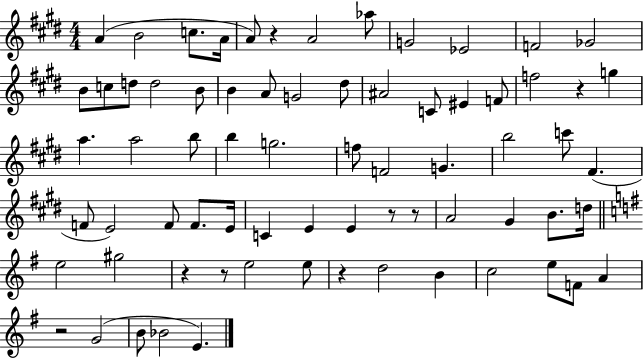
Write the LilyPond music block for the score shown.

{
  \clef treble
  \numericTimeSignature
  \time 4/4
  \key e \major
  a'4( b'2 c''8. a'16 | a'8) r4 a'2 aes''8 | g'2 ees'2 | f'2 ges'2 | \break b'8 c''8 d''8 d''2 b'8 | b'4 a'8 g'2 dis''8 | ais'2 c'8 eis'4 f'8 | f''2 r4 g''4 | \break a''4. a''2 b''8 | b''4 g''2. | f''8 f'2 g'4. | b''2 c'''8 fis'4.( | \break f'8 e'2) f'8 f'8. e'16 | c'4 e'4 e'4 r8 r8 | a'2 gis'4 b'8. d''16 | \bar "||" \break \key g \major e''2 gis''2 | r4 r8 e''2 e''8 | r4 d''2 b'4 | c''2 e''8 f'8 a'4 | \break r2 g'2( | b'8 bes'2 e'4.) | \bar "|."
}